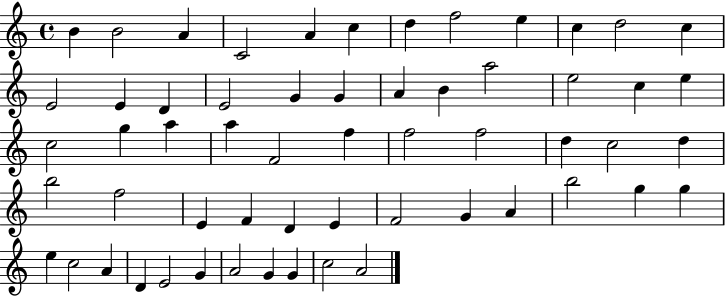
X:1
T:
M:C
L:1/8
K:C
B2 B4 A2 | C4 A2 c2 | d2 f4 e2 | c2 d4 c2 |
E4 E2 D2 | E4 G2 G2 | A2 B2 a4 | e4 c2 e2 |
c4 g2 a2 | a2 F4 f2 | f4 f4 | d2 c4 d2 |
b4 f4 | E2 F2 D2 E2 | F4 G2 A2 | b4 g2 g2 |
e2 c4 A2 | D2 E4 G2 | A4 G2 G2 | c4 A4 |]